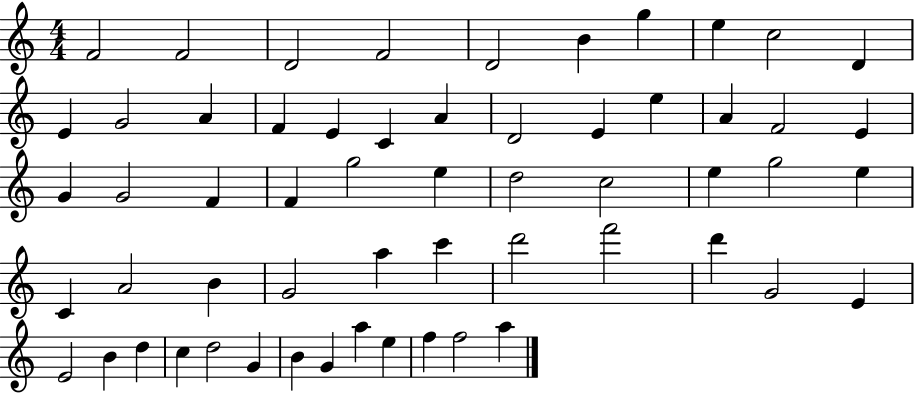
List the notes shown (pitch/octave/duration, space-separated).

F4/h F4/h D4/h F4/h D4/h B4/q G5/q E5/q C5/h D4/q E4/q G4/h A4/q F4/q E4/q C4/q A4/q D4/h E4/q E5/q A4/q F4/h E4/q G4/q G4/h F4/q F4/q G5/h E5/q D5/h C5/h E5/q G5/h E5/q C4/q A4/h B4/q G4/h A5/q C6/q D6/h F6/h D6/q G4/h E4/q E4/h B4/q D5/q C5/q D5/h G4/q B4/q G4/q A5/q E5/q F5/q F5/h A5/q